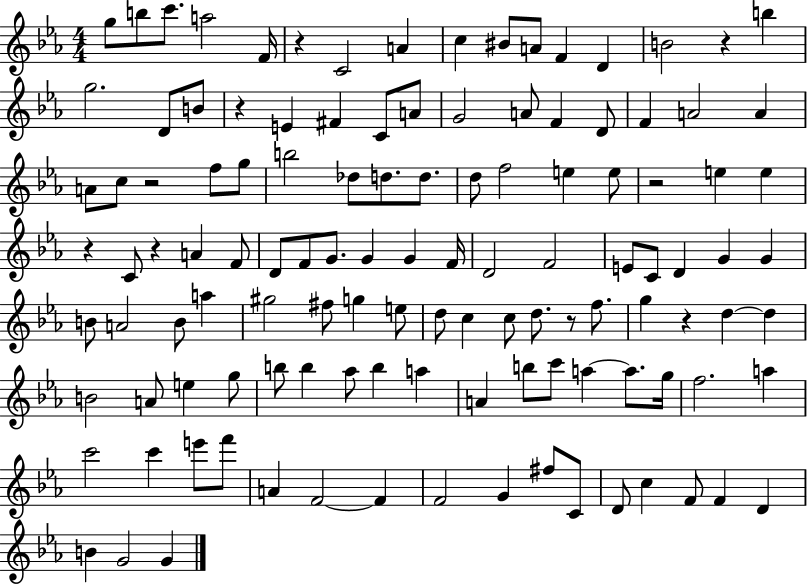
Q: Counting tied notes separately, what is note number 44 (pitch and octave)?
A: A4